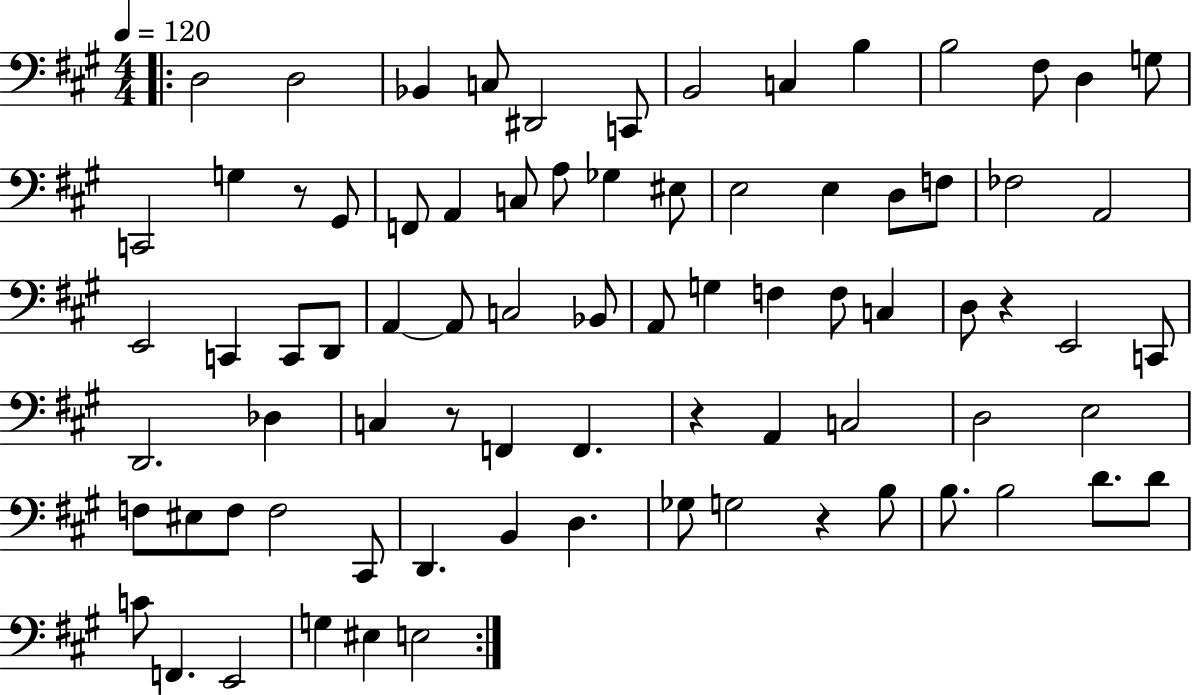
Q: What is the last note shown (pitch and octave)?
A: E3